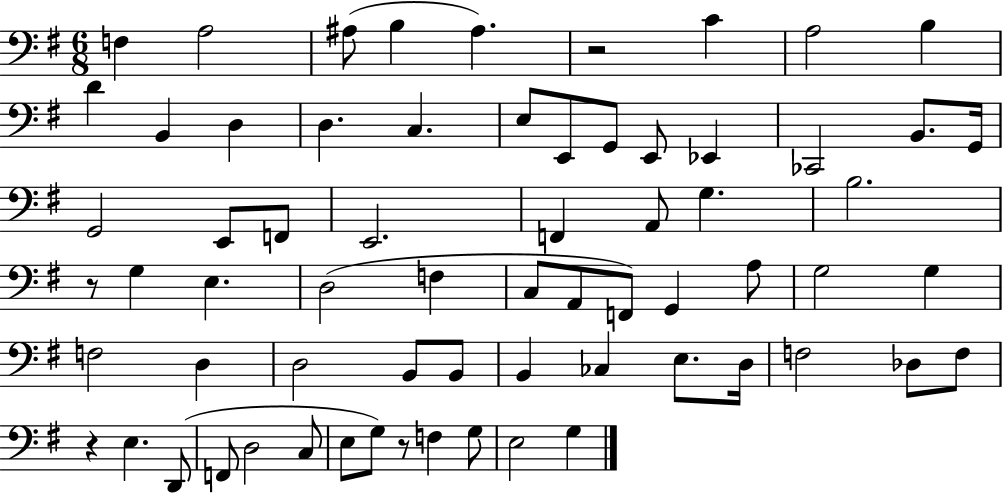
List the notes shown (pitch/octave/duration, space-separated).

F3/q A3/h A#3/e B3/q A#3/q. R/h C4/q A3/h B3/q D4/q B2/q D3/q D3/q. C3/q. E3/e E2/e G2/e E2/e Eb2/q Cb2/h B2/e. G2/s G2/h E2/e F2/e E2/h. F2/q A2/e G3/q. B3/h. R/e G3/q E3/q. D3/h F3/q C3/e A2/e F2/e G2/q A3/e G3/h G3/q F3/h D3/q D3/h B2/e B2/e B2/q Cb3/q E3/e. D3/s F3/h Db3/e F3/e R/q E3/q. D2/e F2/e D3/h C3/e E3/e G3/e R/e F3/q G3/e E3/h G3/q